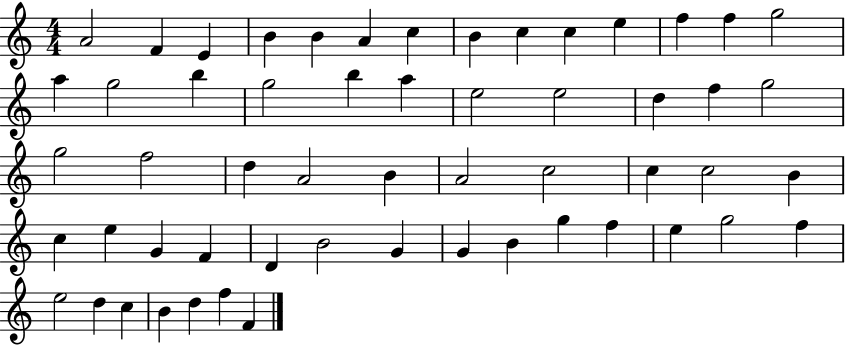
X:1
T:
M:4/4
L:1/8
K:C
A4 F2 E2 | B2 B2 A2 c2 | B2 c2 c2 e2 | f2 f2 g4 |
a2 g4 b2 | g4 b2 a2 | e4 e4 | d2 f2 g4 |
g4 f4 | d2 A4 B2 | A4 c4 | c2 c4 B2 |
c2 e2 G2 F2 | D2 B4 G2 | G2 B2 g2 f2 | e2 g4 f2 |
e4 d2 c2 | B2 d2 f2 F2 |]